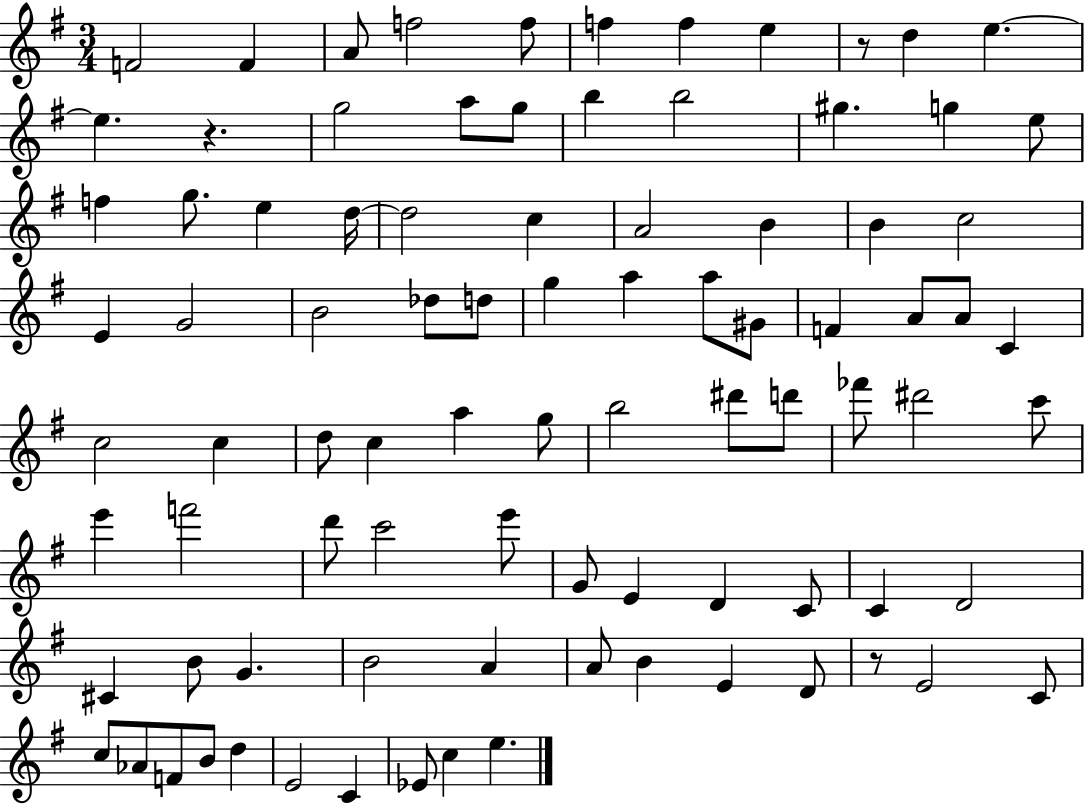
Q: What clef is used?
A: treble